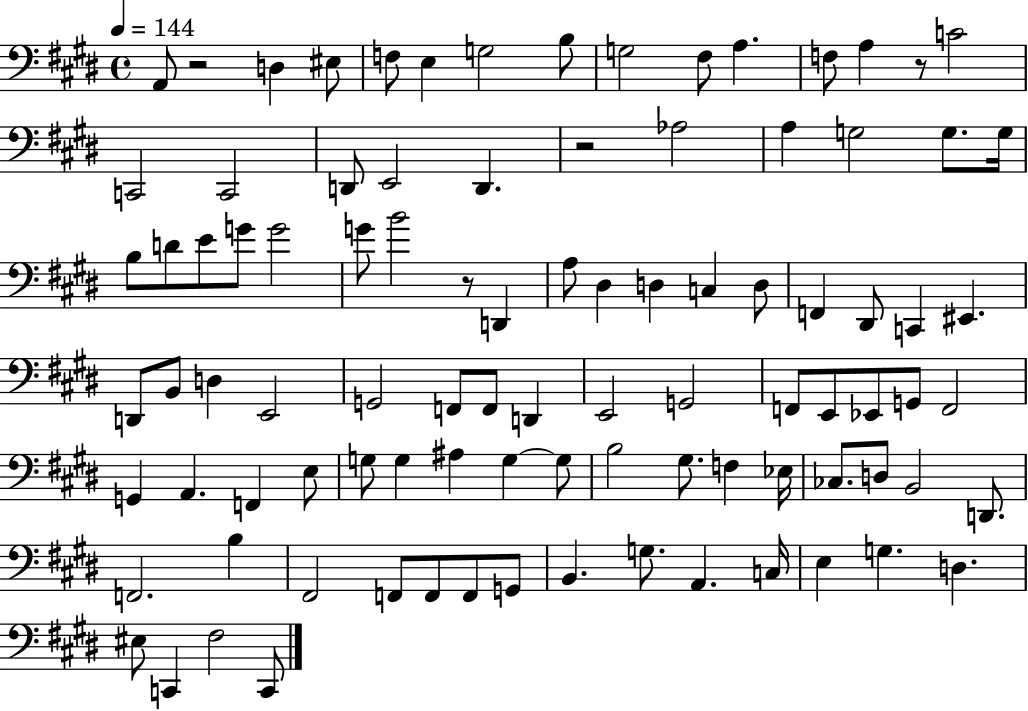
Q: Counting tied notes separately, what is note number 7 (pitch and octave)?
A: B3